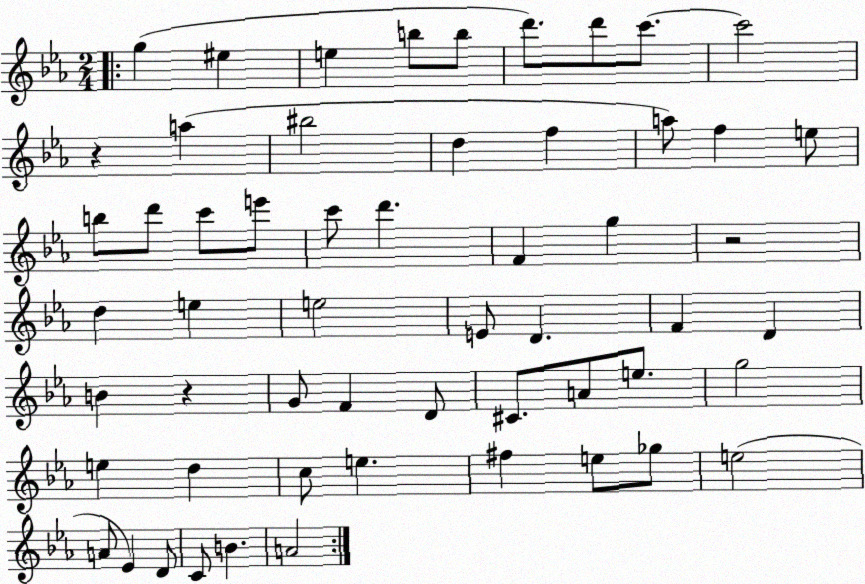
X:1
T:
M:2/4
L:1/8
K:Eb
|: (g2 ^e2 | =e2 =b =b | d'3/2) d' c'3/2- | c'4 |
z2 (=a2 | ^b4 | d2 f2 | =a) f2 =e |
=b d' c' =e' | c' d'3 | F2 g2 | z4 |
d2 =e2 | =e4 | =E D3 | F2 D2 |
=B2 z2 | G F2 D | ^C3/2 =A =e3/2 | g4 |
=e2 d2 | c =e3 | ^f2 =e _g | (=e4 |
=A E2) D | C =B3 | =A4 :|